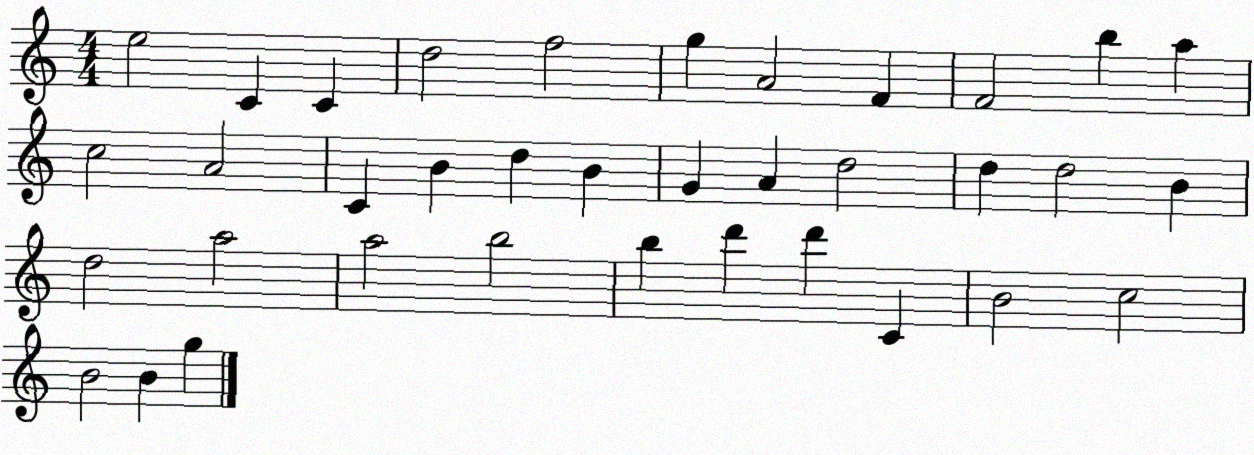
X:1
T:
M:4/4
L:1/8
K:C
e4 C2 C2 | d4 f4 | g2 A4 F2 | F4 b2 a2 |
c4 A4 | C2 B2 d2 B2 | G2 A2 d4 | d2 d4 B2 |
d4 a4 | a4 b4 | b2 d'2 d'2 C2 | B4 c4 |
B4 B2 g2 |]